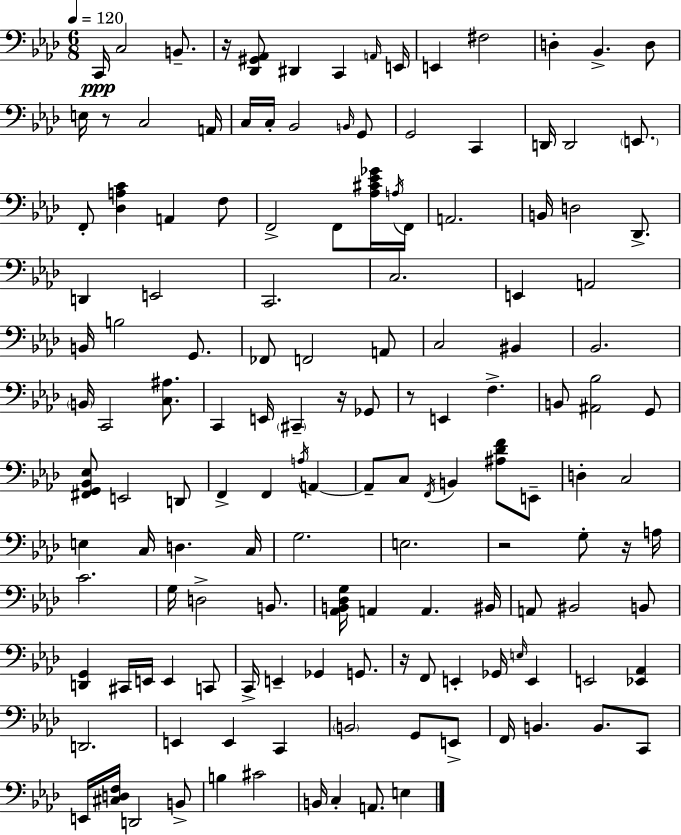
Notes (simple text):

C2/s C3/h B2/e. R/s [Db2,G#2,Ab2]/e D#2/q C2/q {A2/s} E2/s E2/q F#3/h D3/q Bb2/q. D3/e E3/s R/e C3/h A2/s C3/s C3/s Bb2/h {B2/s} G2/e G2/h C2/q D2/s D2/h E2/e. F2/e [Db3,A3,C4]/q A2/q F3/e F2/h F2/e [Ab3,C#4,Eb4,Gb4]/s {A3/s} F2/s A2/h. B2/s D3/h Db2/e. D2/q E2/h C2/h. C3/h. E2/q A2/h B2/s B3/h G2/e. Fb2/e F2/h A2/e C3/h B#2/q Bb2/h. B2/s C2/h [C3,A#3]/e. C2/q E2/s C#2/q R/s Gb2/e R/e E2/q F3/q. B2/e [A#2,Bb3]/h G2/e [F#2,G2,Bb2,Eb3]/e E2/h D2/e F2/q F2/q {A3/s} A2/q A2/e C3/e {F2/s} B2/q [A#3,Db4,F4]/e E2/e D3/q C3/h E3/q C3/s D3/q. C3/s G3/h. E3/h. R/h G3/e R/s A3/s C4/h. G3/s D3/h B2/e. [Ab2,B2,Db3,G3]/s A2/q A2/q. B#2/s A2/e B#2/h B2/e [D2,G2]/q C#2/s E2/s E2/q C2/e C2/s E2/q Gb2/q G2/e. R/s F2/e E2/q Gb2/s {E3/s} E2/q E2/h [Eb2,Ab2]/q D2/h. E2/q E2/q C2/q B2/h G2/e E2/e F2/s B2/q. B2/e. C2/e E2/s [C#3,D3,F3]/s D2/h B2/e B3/q C#4/h B2/s C3/q A2/e. E3/q